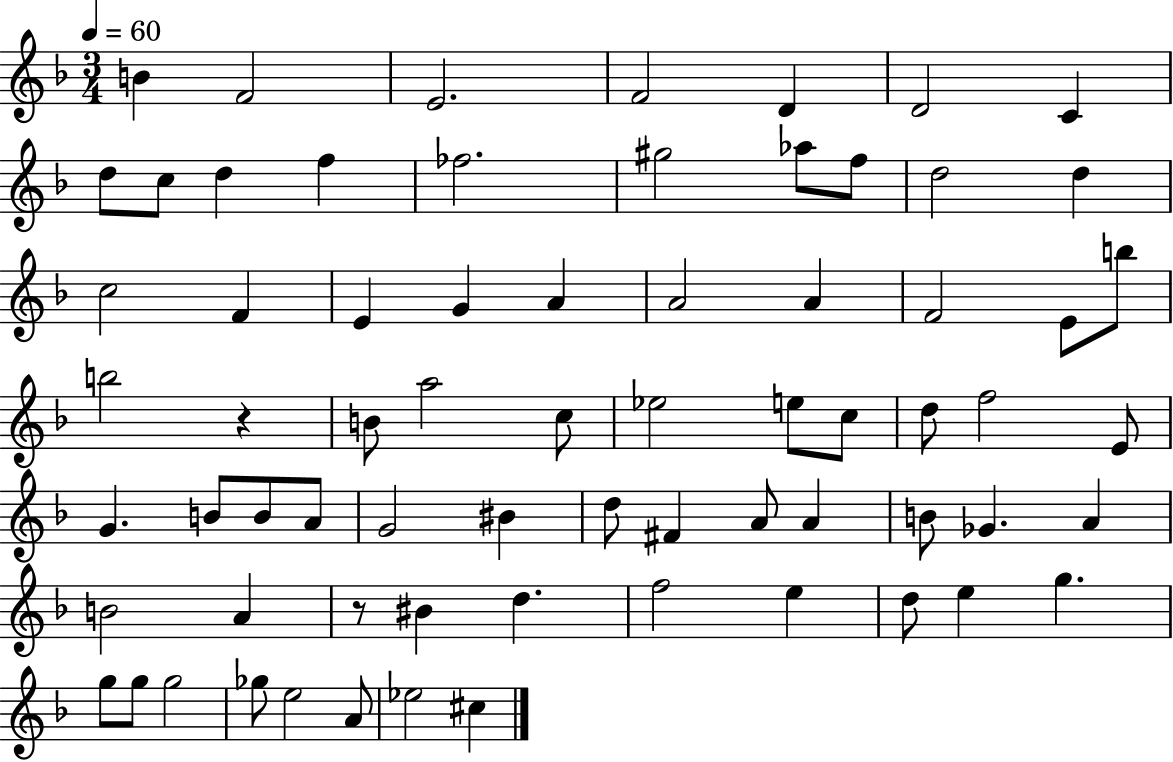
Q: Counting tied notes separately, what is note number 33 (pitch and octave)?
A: E5